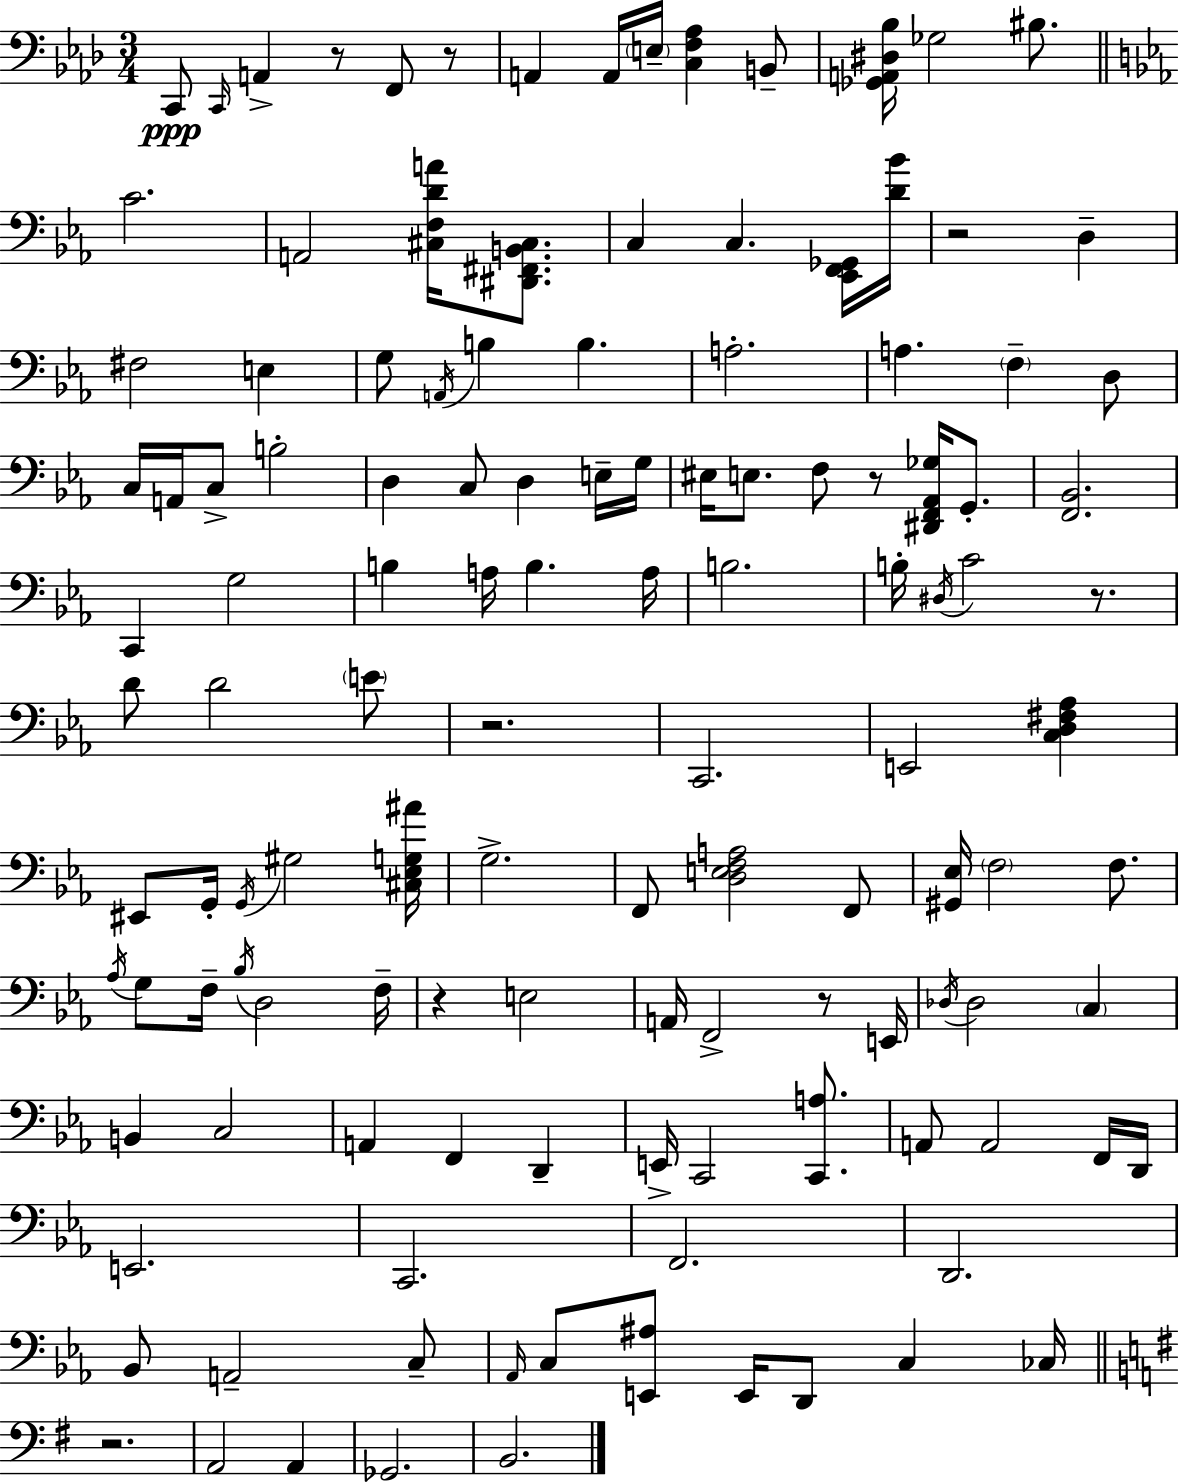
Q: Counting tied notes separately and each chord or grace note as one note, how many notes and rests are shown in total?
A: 126